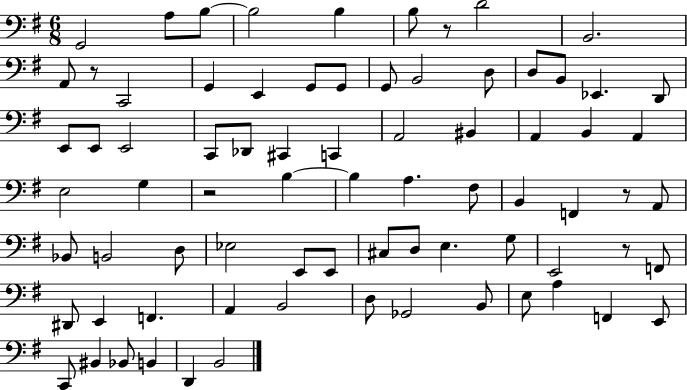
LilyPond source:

{
  \clef bass
  \numericTimeSignature
  \time 6/8
  \key g \major
  g,2 a8 b8~ | b2 b4 | b8 r8 d'2 | b,2. | \break a,8 r8 c,2 | g,4 e,4 g,8 g,8 | g,8 b,2 d8 | d8 b,8 ees,4. d,8 | \break e,8 e,8 e,2 | c,8 des,8 cis,4 c,4 | a,2 bis,4 | a,4 b,4 a,4 | \break e2 g4 | r2 b4~ | b4 a4. fis8 | b,4 f,4 r8 a,8 | \break bes,8 b,2 d8 | ees2 e,8 e,8 | cis8 d8 e4. g8 | e,2 r8 f,8 | \break dis,8 e,4 f,4. | a,4 b,2 | d8 ges,2 b,8 | e8 a4 f,4 e,8 | \break c,8 bis,4 bes,8 b,4 | d,4 b,2 | \bar "|."
}